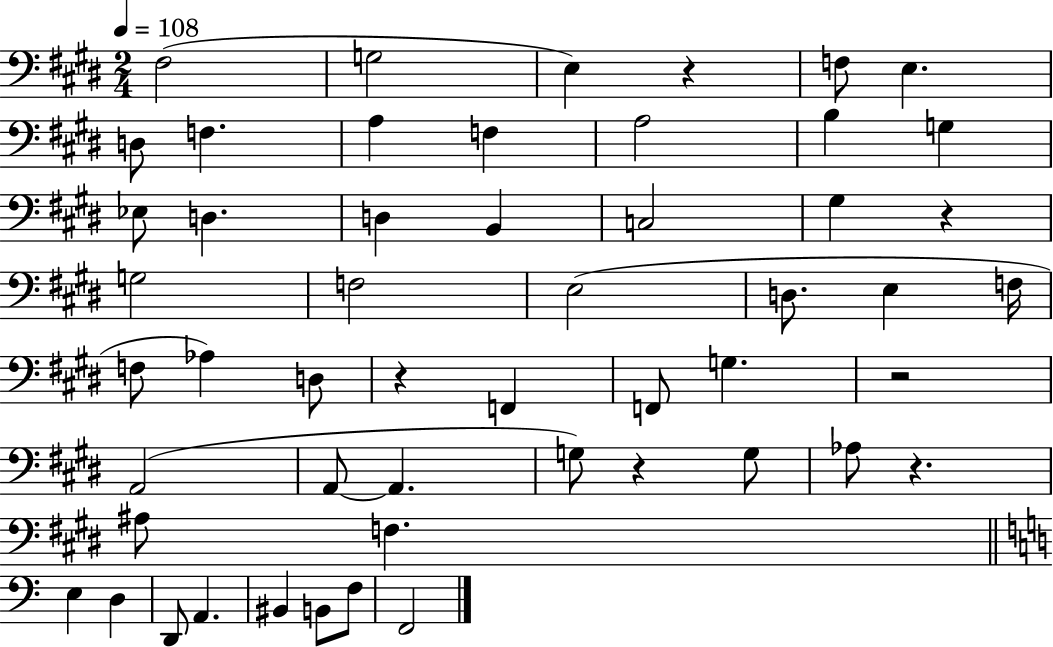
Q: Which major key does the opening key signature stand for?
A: E major